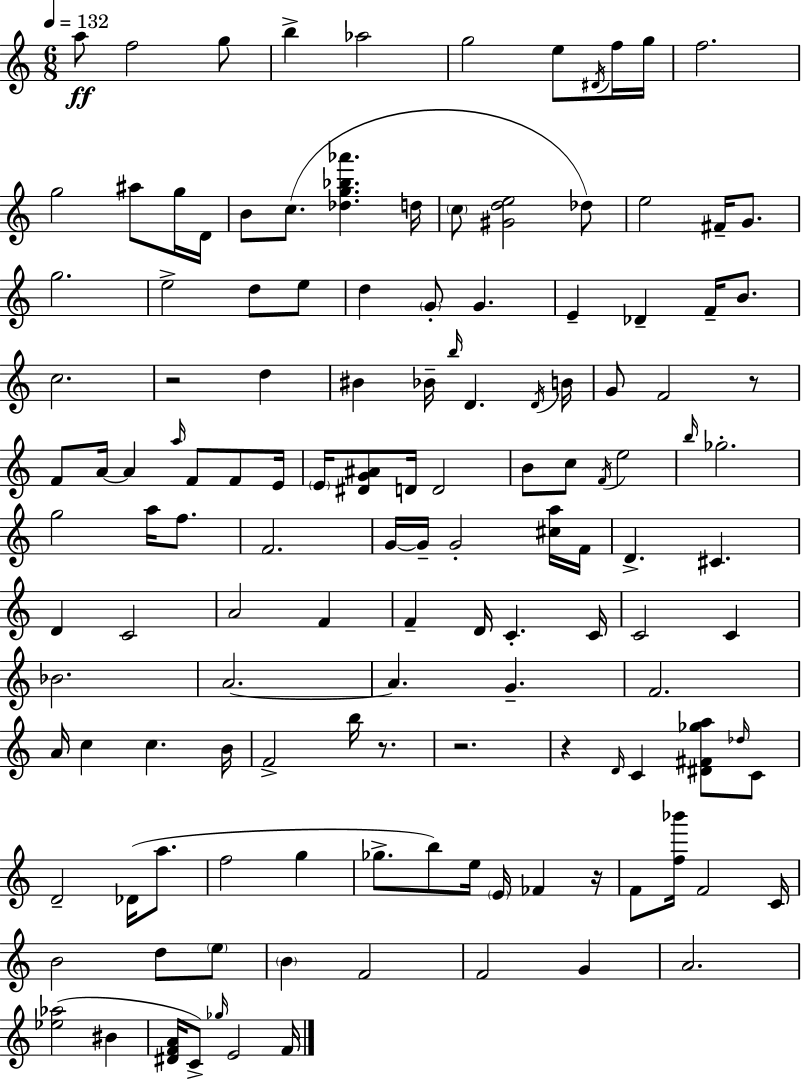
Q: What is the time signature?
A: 6/8